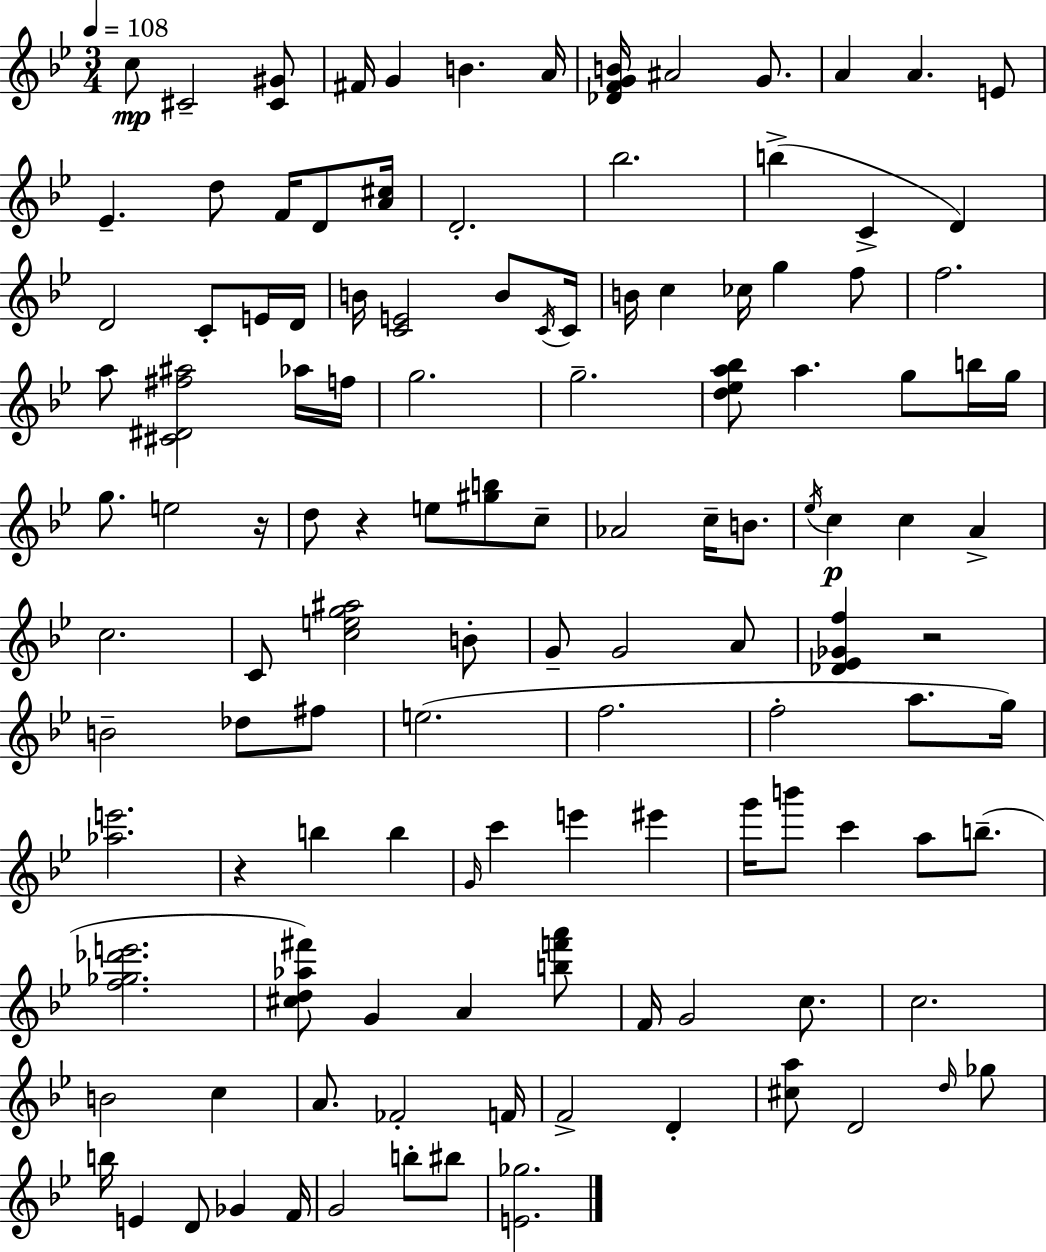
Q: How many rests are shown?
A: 4